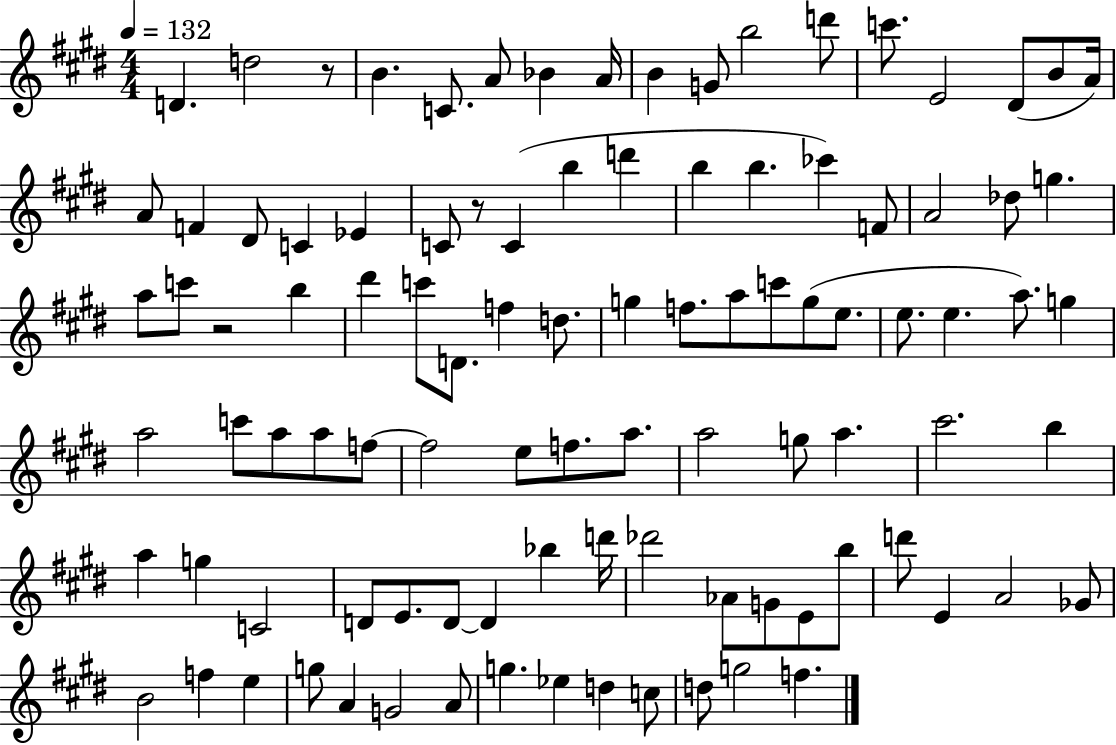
X:1
T:
M:4/4
L:1/8
Q:1/4=132
K:E
=D3 =d4 z | B3 =C3/2 A _B2 A/2 | B2 =G b4 =d' | =c'3/2 E4 (D B A/2) |
A =F2 D =C2 _E2 | =C z (=C2 b2 =d'2 | b2 b3 _c'2) =F | A4 _d =g3 |
a =c' z4 b2 | d'2 =c' =D3/2 =f2 =d3/2 | =g2 =f3/2 a =c' (=g e3/2 | e3/2 e3 a3/2) =g2 |
a4 =c' a a =f- | =f4 e =f3/2 a3/2 | a4 =g a3 | c'6 b2 |
a2 =g2 =C4 | =D E3/2 =D- =D2 _b2 =d'/2 | _d'4 _A =G E b | =d' E2 A4 _G |
B4 =f2 e2 | =g A2 =G4 A | =g3 _e2 =d2 =c | =d =g4 =f3 |]